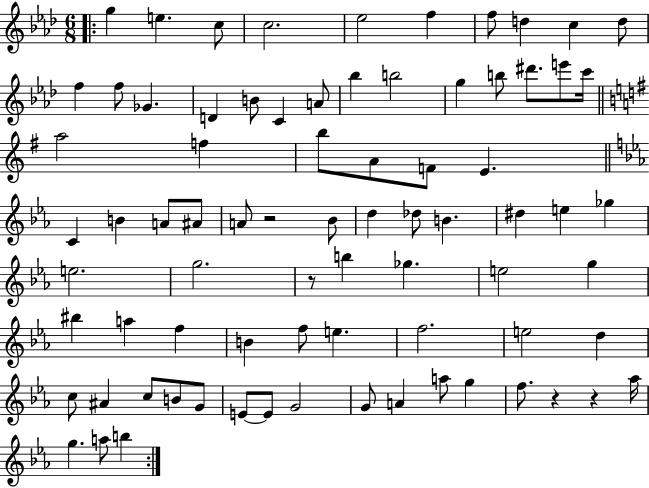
{
  \clef treble
  \numericTimeSignature
  \time 6/8
  \key aes \major
  \repeat volta 2 { \bar ".|:" g''4 e''4. c''8 | c''2. | ees''2 f''4 | f''8 d''4 c''4 d''8 | \break f''4 f''8 ges'4. | d'4 b'8 c'4 a'8 | bes''4 b''2 | g''4 b''8 dis'''8. e'''8 c'''16 | \break \bar "||" \break \key e \minor a''2 f''4 | b''8 a'8 f'8 e'4. | \bar "||" \break \key ees \major c'4 b'4 a'8 ais'8 | a'8 r2 bes'8 | d''4 des''8 b'4. | dis''4 e''4 ges''4 | \break e''2. | g''2. | r8 b''4 ges''4. | e''2 g''4 | \break bis''4 a''4 f''4 | b'4 f''8 e''4. | f''2. | e''2 d''4 | \break c''8 ais'4 c''8 b'8 g'8 | e'8~ e'8 g'2 | g'8 a'4 a''8 g''4 | f''8. r4 r4 aes''16 | \break g''4. a''8 b''4 | }
}